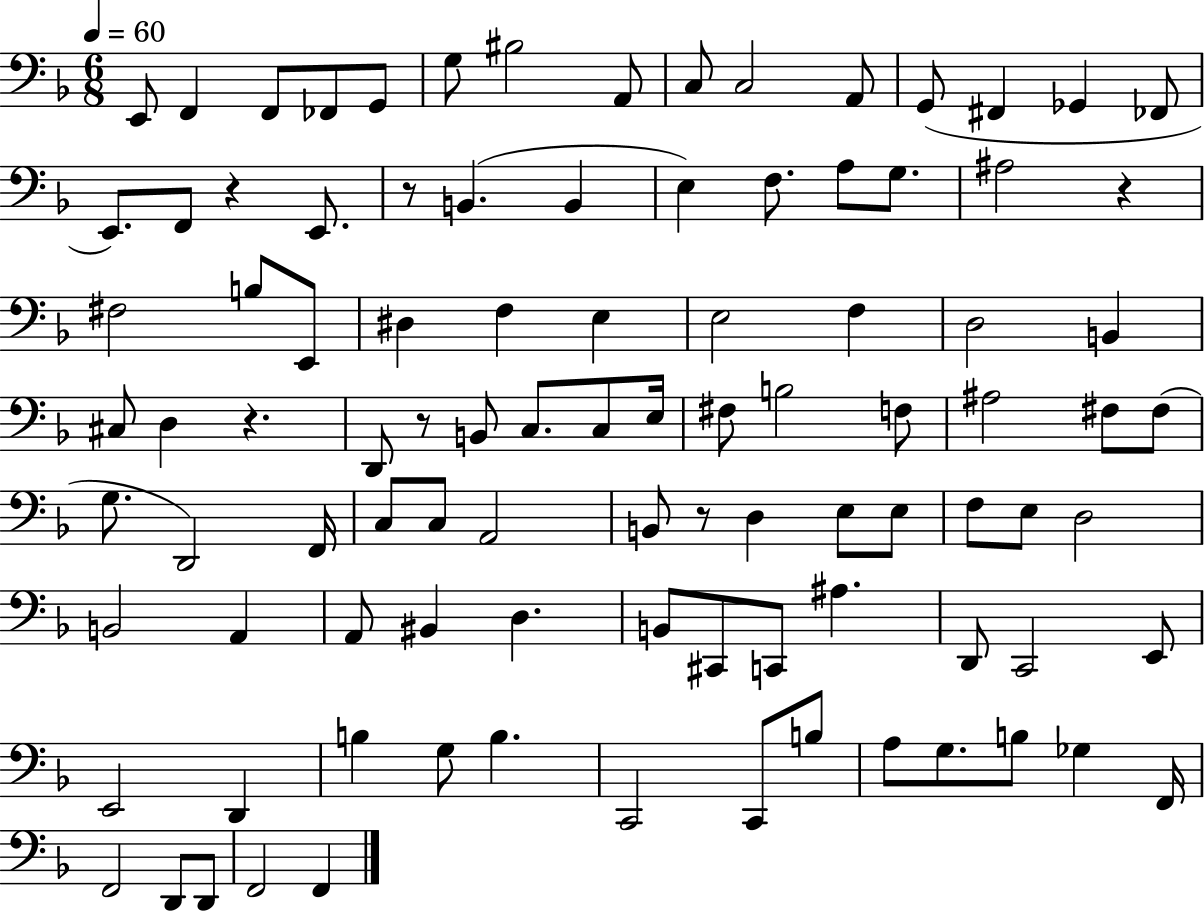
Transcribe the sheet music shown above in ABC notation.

X:1
T:
M:6/8
L:1/8
Q:1/4=60
K:F clef=bass
E,, F,,2 F,, _F,, G,, | G, ^B,4 A,, | C, C,4 A,, | (G,, ^F,,2 _G,,2 _F,, |
E,,3/2) F,, z2 E,,3/2 | z (=B,,3 =B,,2 | E,2) F,3/2 A, G,3/2 | ^A,4 z2 |
^F,4 =B, E,, | ^D,2 F,2 E,2 | E,4 F,2 | D,4 =B,,2 |
^C, D,2 z3 | D,, z =B,, C,3/2 C, E,/2 | ^F, =B,4 =F, | ^A,4 ^F, (^F, |
G,3/2 D,,4) F,,/2 | C, C, A,,4 | =B,, z D,2 E, E, | F, E, D,4 |
=B,,4 A,,2 | A,, ^B,,2 D,3 | =B,, ^C,, =C,, ^A,3 | D,, C,,4 E,, |
E,,4 D,,2 | =B,2 G, =B,3 | C,,4 C,, =B, | A, G,3/2 =B, _G,2 F,,/2 |
F,,4 D,, D,, | F,,4 F,,2 |]